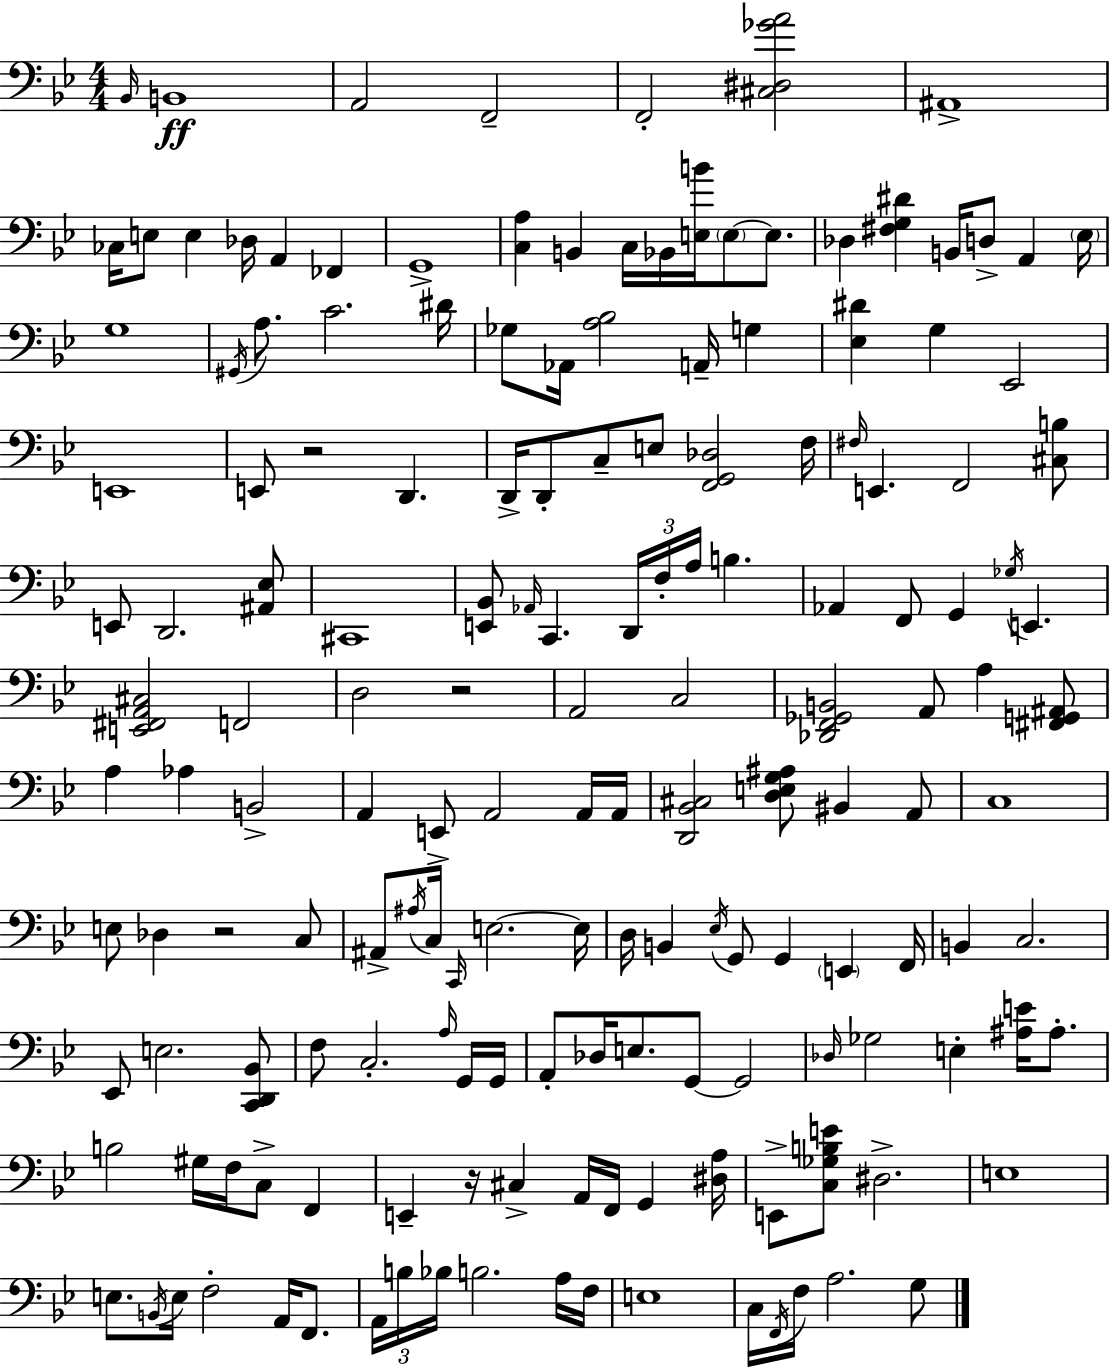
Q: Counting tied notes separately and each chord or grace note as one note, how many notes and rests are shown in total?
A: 164